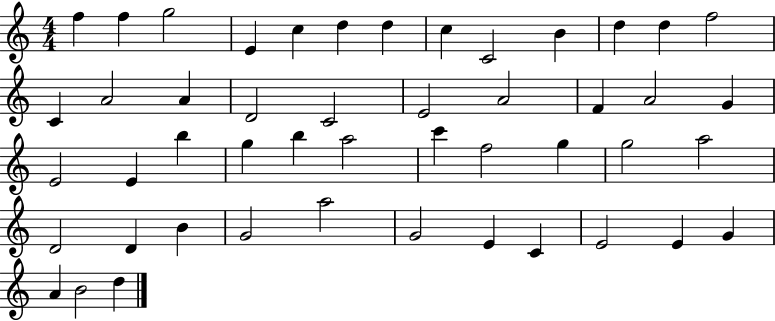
F5/q F5/q G5/h E4/q C5/q D5/q D5/q C5/q C4/h B4/q D5/q D5/q F5/h C4/q A4/h A4/q D4/h C4/h E4/h A4/h F4/q A4/h G4/q E4/h E4/q B5/q G5/q B5/q A5/h C6/q F5/h G5/q G5/h A5/h D4/h D4/q B4/q G4/h A5/h G4/h E4/q C4/q E4/h E4/q G4/q A4/q B4/h D5/q